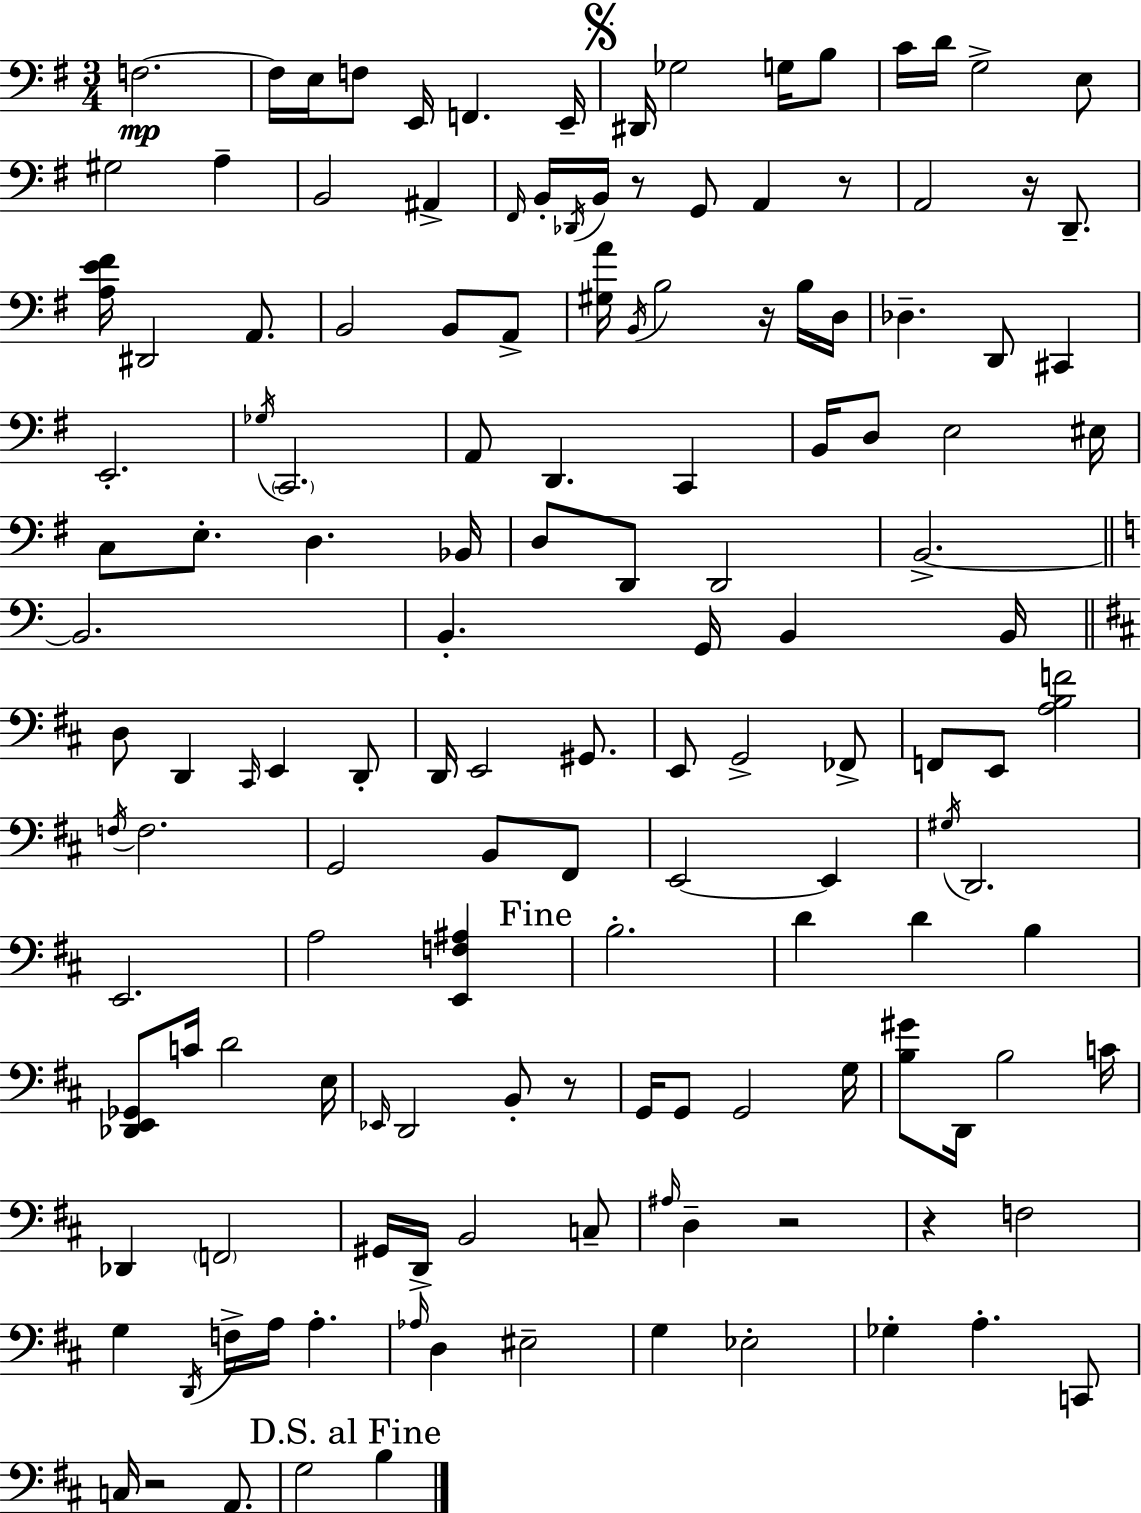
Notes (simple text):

F3/h. F3/s E3/s F3/e E2/s F2/q. E2/s D#2/s Gb3/h G3/s B3/e C4/s D4/s G3/h E3/e G#3/h A3/q B2/h A#2/q {F#2/s} B2/s {Db2/s} B2/s R/e G2/e A2/q R/e A2/h R/s D2/e. [A3,E4,F#4]/s D#2/h A2/e. B2/h B2/e A2/e [G#3,A4]/s {B2/s} B3/h R/s B3/s D3/s Db3/q. D2/e C#2/q E2/h. {Gb3/s} C2/h. A2/e D2/q. C2/q B2/s D3/e E3/h E#3/s C3/e E3/e. D3/q. Bb2/s D3/e D2/e D2/h B2/h. B2/h. B2/q. G2/s B2/q B2/s D3/e D2/q {C#2/s} E2/q D2/e D2/s E2/h G#2/e. E2/e G2/h Fb2/e F2/e E2/e [A3,B3,F4]/h {F3/s} F3/h. G2/h B2/e F#2/e E2/h E2/q {G#3/s} D2/h. E2/h. A3/h [E2,F3,A#3]/q B3/h. D4/q D4/q B3/q [Db2,E2,Gb2]/e C4/s D4/h E3/s {Eb2/s} D2/h B2/e R/e G2/s G2/e G2/h G3/s [B3,G#4]/e D2/s B3/h C4/s Db2/q F2/h G#2/s D2/s B2/h C3/e {A#3/s} D3/q R/h R/q F3/h G3/q {D2/s} F3/s A3/s A3/q. {Ab3/s} D3/q E#3/h G3/q Eb3/h Gb3/q A3/q. C2/e C3/s R/h A2/e. G3/h B3/q